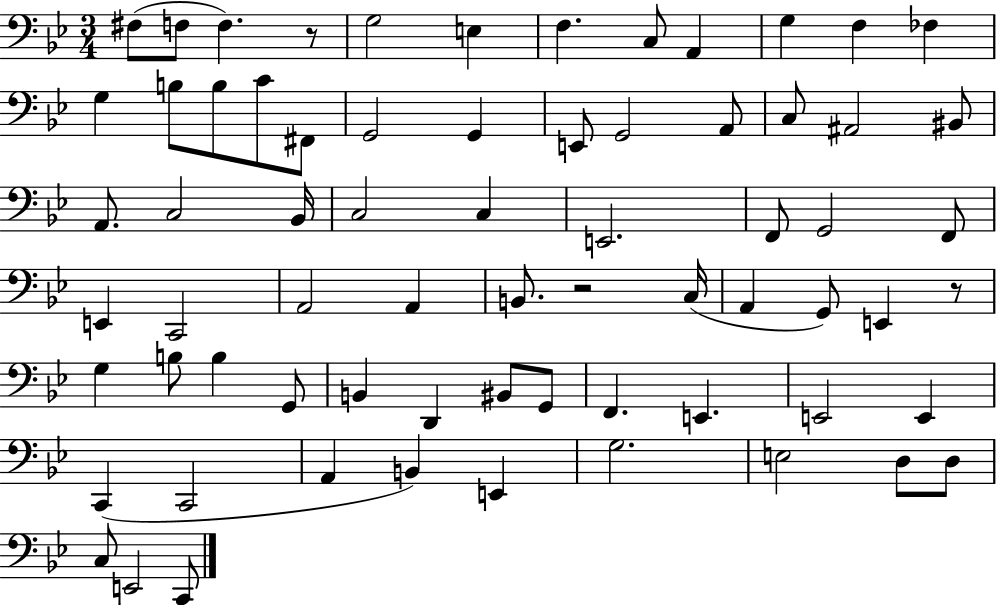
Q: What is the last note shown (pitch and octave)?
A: C2